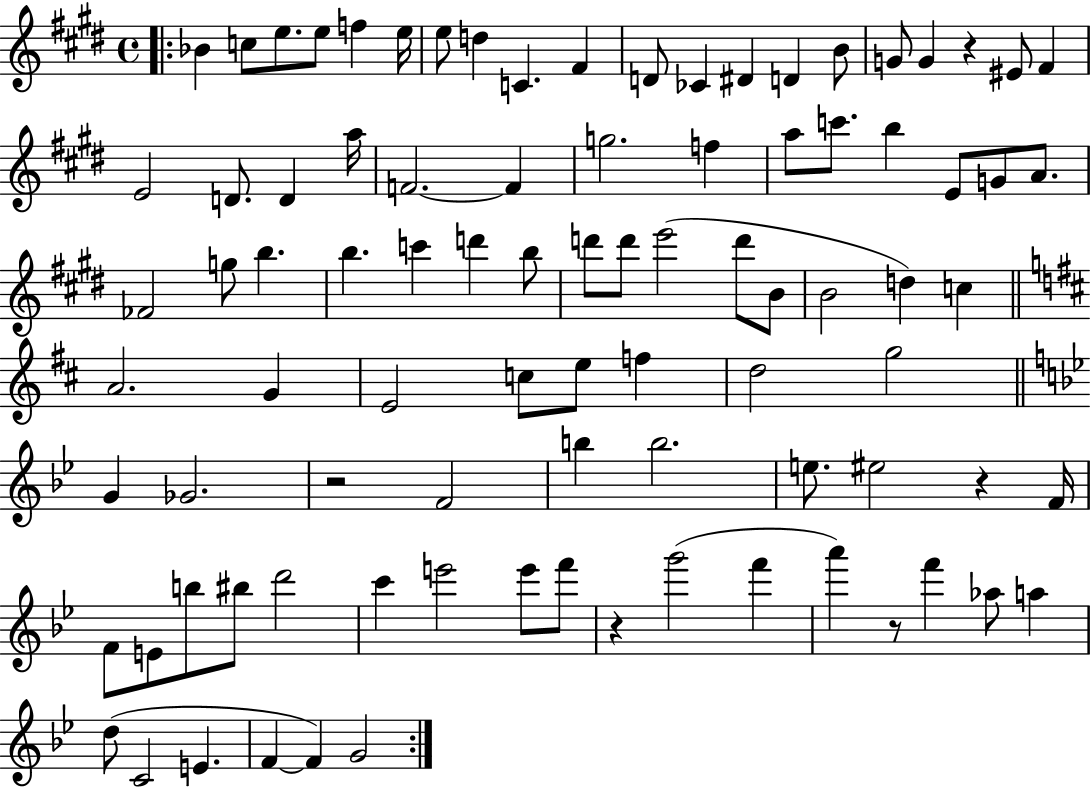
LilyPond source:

{
  \clef treble
  \time 4/4
  \defaultTimeSignature
  \key e \major
  \repeat volta 2 { \bar ".|:" bes'4 c''8 e''8. e''8 f''4 e''16 | e''8 d''4 c'4. fis'4 | d'8 ces'4 dis'4 d'4 b'8 | g'8 g'4 r4 eis'8 fis'4 | \break e'2 d'8. d'4 a''16 | f'2.~ f'4 | g''2. f''4 | a''8 c'''8. b''4 e'8 g'8 a'8. | \break fes'2 g''8 b''4. | b''4. c'''4 d'''4 b''8 | d'''8 d'''8 e'''2( d'''8 b'8 | b'2 d''4) c''4 | \break \bar "||" \break \key d \major a'2. g'4 | e'2 c''8 e''8 f''4 | d''2 g''2 | \bar "||" \break \key g \minor g'4 ges'2. | r2 f'2 | b''4 b''2. | e''8. eis''2 r4 f'16 | \break f'8 e'8 b''8 bis''8 d'''2 | c'''4 e'''2 e'''8 f'''8 | r4 g'''2( f'''4 | a'''4) r8 f'''4 aes''8 a''4 | \break d''8( c'2 e'4. | f'4~ f'4) g'2 | }
}